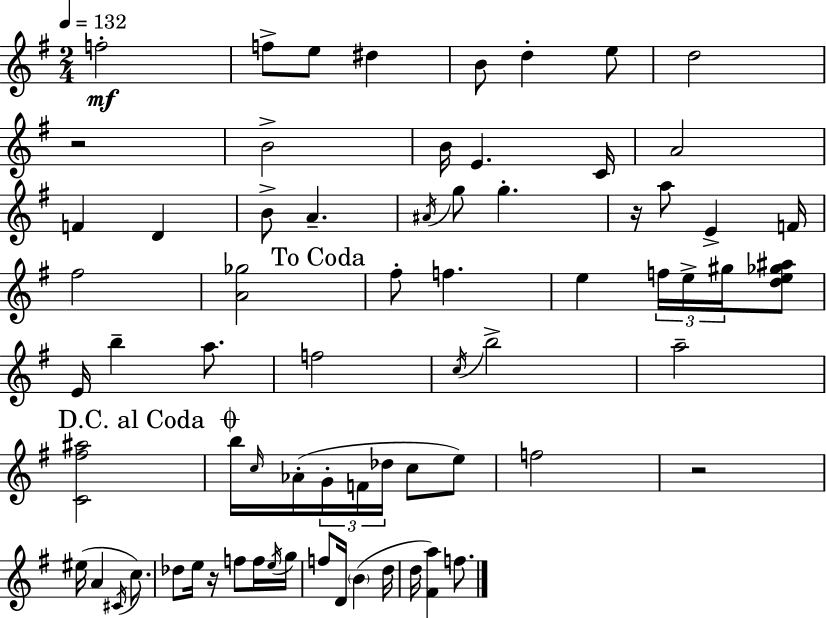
F5/h F5/e E5/e D#5/q B4/e D5/q E5/e D5/h R/h B4/h B4/s E4/q. C4/s A4/h F4/q D4/q B4/e A4/q. {A#4/s} G5/e G5/q. R/s A5/e E4/q F4/s F#5/h [A4,Gb5]/h F#5/e F5/q. E5/q 3(F5/s E5/s G#5/s) [D5,E5,Gb5,A#5]/e E4/s B5/q A5/e. F5/h {C5/s} B5/h A5/h [C4,F#5,A#5]/h B5/s {C5/s} Ab4/s 3(G4/s F4/s Db5/s) C5/e E5/e F5/h R/h E#5/s A4/q {C#4/s} C5/e. Db5/e E5/s R/s F5/e F5/s {E5/s} G5/s F5/e D4/s B4/q D5/s D5/s [F#4,A5]/q F5/e.